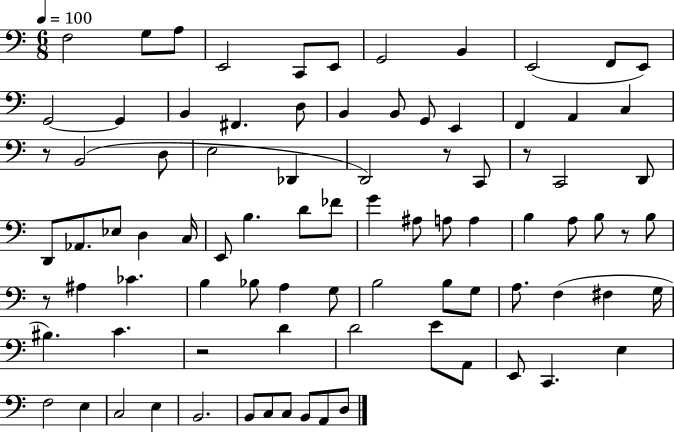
X:1
T:
M:6/8
L:1/8
Q:1/4=100
K:C clef=bass
F,4 G, A, | E,,4 C,, E,, | G,,4 B,,2 | (E,,4 F,, E,,) |
G,,4- G,,2 | B,,2 ^F,,3 D, | B,,2 B,, G,, E,,2 | F,,2 A,,2 C,2 |
z (B,,4 D, | E,4 _D,,2 | D,,4) z C,, | z C,,4 D,, |
D,, _A,,3/2 _E, D,2 C,/2 | E,, B,3 D _F | G2 ^A, =A, =A,2 | B,2 A, B, z B, |
z ^A,2 _C3 | B,2 _B, A,2 G, | B,4 B, G, | A,3/2 (F,2 ^F,2 G,/2 |
^B,3) C3 | z4 D2 | D4 E A,, | E,, C,,3 E,2 |
F,4 E,2 | C,4 E,2 | B,,6 | B,, C, C, B,, A,, D, |]